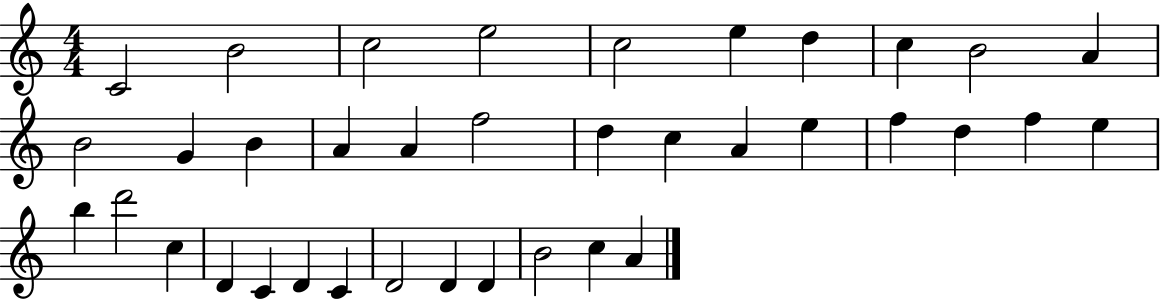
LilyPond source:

{
  \clef treble
  \numericTimeSignature
  \time 4/4
  \key c \major
  c'2 b'2 | c''2 e''2 | c''2 e''4 d''4 | c''4 b'2 a'4 | \break b'2 g'4 b'4 | a'4 a'4 f''2 | d''4 c''4 a'4 e''4 | f''4 d''4 f''4 e''4 | \break b''4 d'''2 c''4 | d'4 c'4 d'4 c'4 | d'2 d'4 d'4 | b'2 c''4 a'4 | \break \bar "|."
}